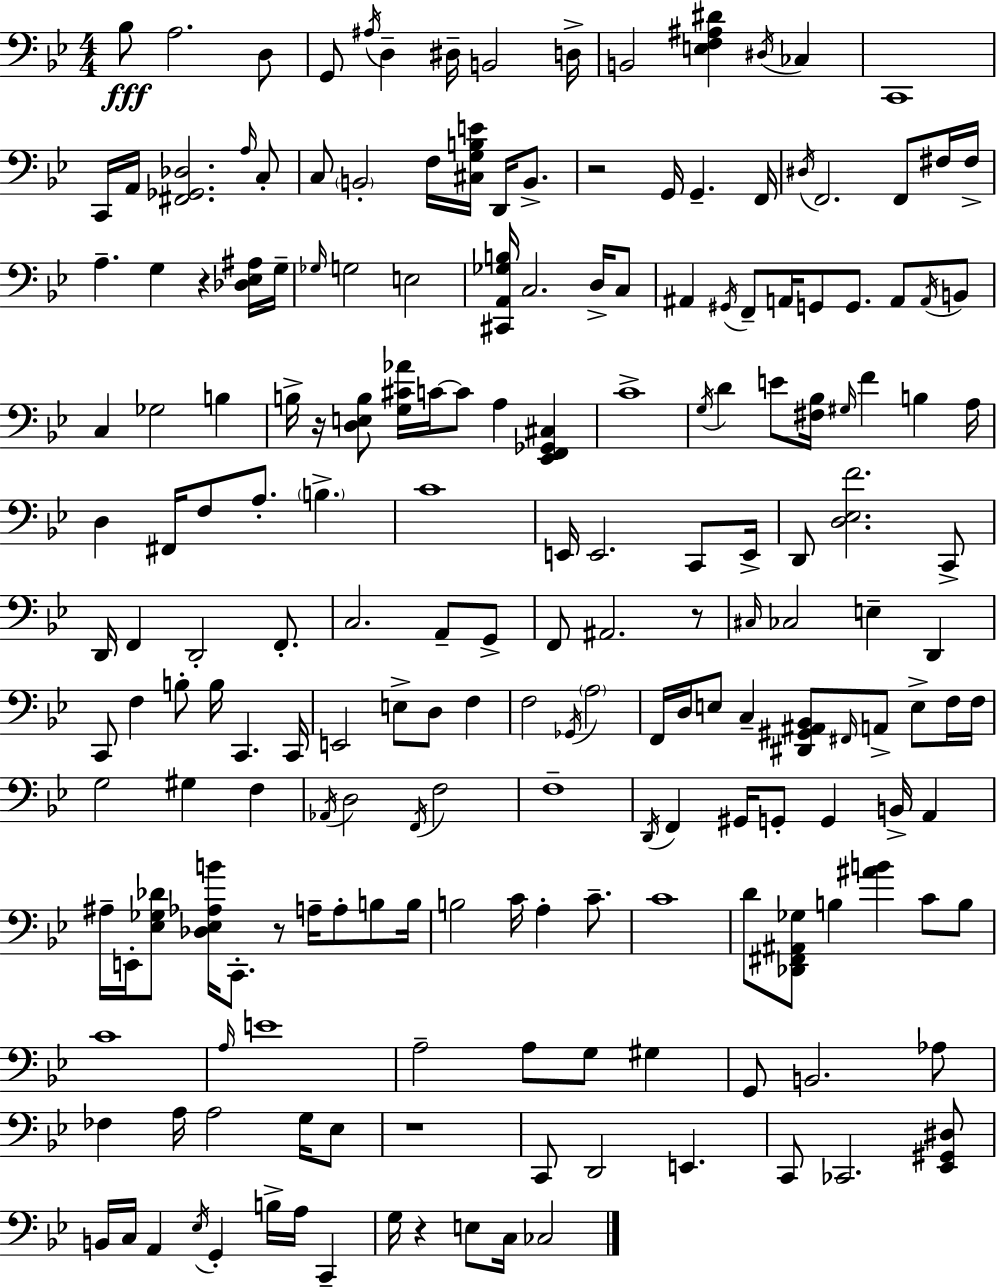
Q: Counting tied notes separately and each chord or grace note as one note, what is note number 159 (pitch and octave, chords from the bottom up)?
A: E4